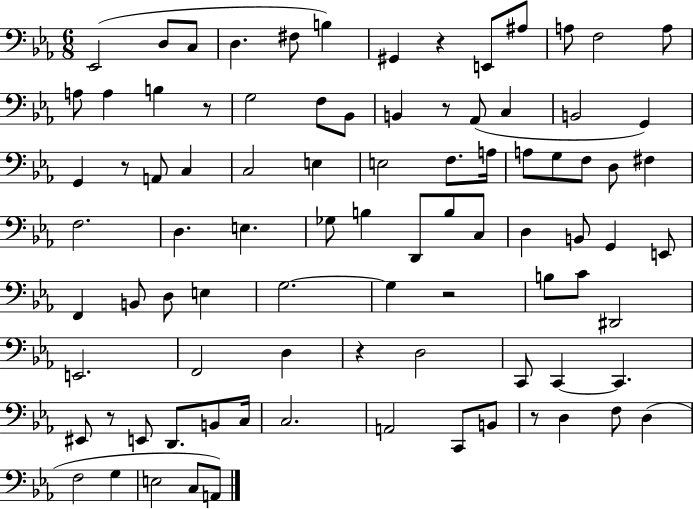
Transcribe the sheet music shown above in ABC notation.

X:1
T:
M:6/8
L:1/8
K:Eb clef=bass
(E,,4 D, C, | D,3 ^F, =B,2) | ^G,,2 z2 =E,, ^A, | =A, F,4 =A, |
=A, =A,2 =B,2 z | G,4 F, B,, | =B,,2 z (A,, C,2 | =B,,4 G,,2) |
G,,2 z =A,, C,2 | C,4 =E,2 | =E,4 F,3/2 =A,/2 | =A, G, F, D, ^F,2 |
F,6 | D,3 =E,3 | _G, =B,2 D,, =B, C, | D,2 =B,, G,,2 =E,, |
F,,2 =B,, D, =E,2 | G,6- | G,2 z4 | =B, C ^D,,4 |
=E,,6 | F,,4 D,2 | z2 D,4 | C,, C,,2- C,,3 |
^E,, z =E,, D,,3/2 =B,, C,/2 | C,6 | =A,,4 C,, =B,, | z D,2 F, (D,2 |
F,4 G,2 | =E,4 C, =A,,) |]